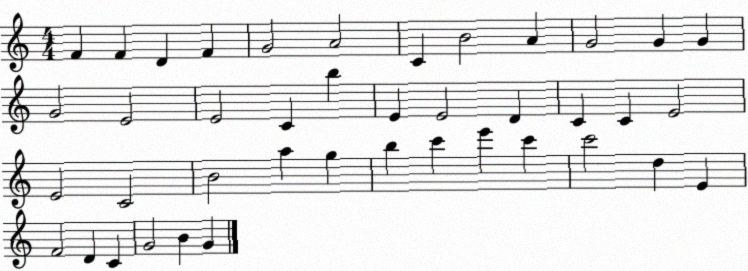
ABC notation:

X:1
T:
M:4/4
L:1/8
K:C
F2 F2 D2 F2 | G4 A4 | C2 B4 A2 | G4 G2 G2 |
G4 E4 | E4 C2 b2 | E2 E4 D2 | C2 C2 E4 |
E4 C4 | B4 a2 g2 | b2 c'2 e'2 c'2 | c'4 d2 E2 |
F4 D2 C2 | G4 B2 G2 |]